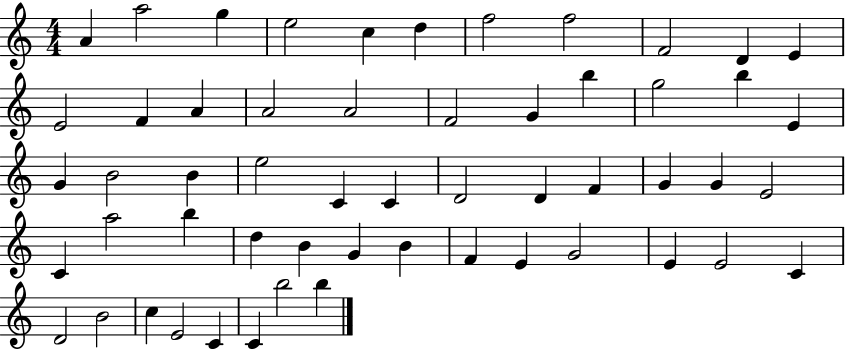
X:1
T:
M:4/4
L:1/8
K:C
A2 a4 g2 | e4 c2 d2 | f4 f4 | F4 D2 E2 |
E4 F2 A2 | A4 A4 | F4 G2 b2 | g4 b2 E2 |
G2 B4 B2 | e4 C2 C2 | D4 D2 F2 | G2 G2 E4 |
C2 a4 b2 | d2 B2 G2 B2 | F2 E2 G4 | E2 E4 C2 |
D4 B4 | c2 E4 C2 | C2 b4 b2 |]